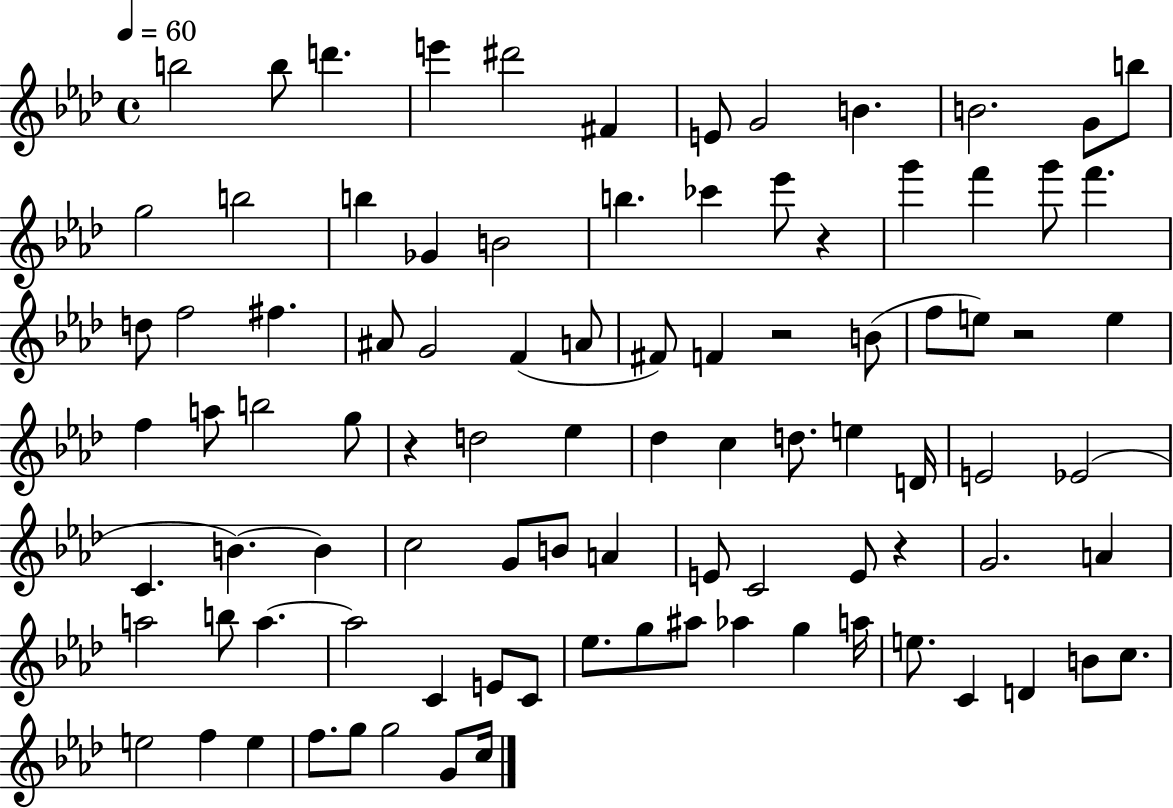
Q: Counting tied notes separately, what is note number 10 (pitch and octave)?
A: B4